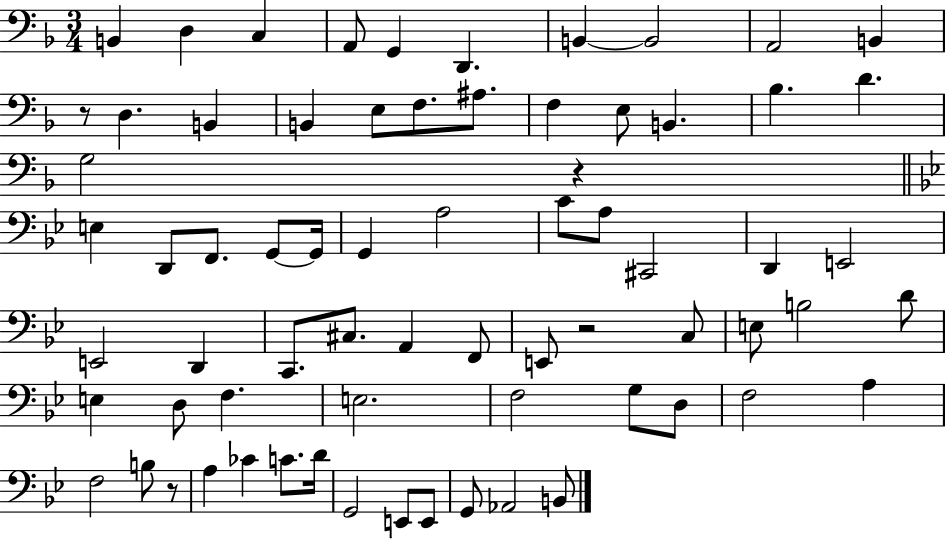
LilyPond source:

{
  \clef bass
  \numericTimeSignature
  \time 3/4
  \key f \major
  b,4 d4 c4 | a,8 g,4 d,4. | b,4~ b,2 | a,2 b,4 | \break r8 d4. b,4 | b,4 e8 f8. ais8. | f4 e8 b,4. | bes4. d'4. | \break g2 r4 | \bar "||" \break \key g \minor e4 d,8 f,8. g,8~ g,16 | g,4 a2 | c'8 a8 cis,2 | d,4 e,2 | \break e,2 d,4 | c,8. cis8. a,4 f,8 | e,8 r2 c8 | e8 b2 d'8 | \break e4 d8 f4. | e2. | f2 g8 d8 | f2 a4 | \break f2 b8 r8 | a4 ces'4 c'8. d'16 | g,2 e,8 e,8 | g,8 aes,2 b,8 | \break \bar "|."
}